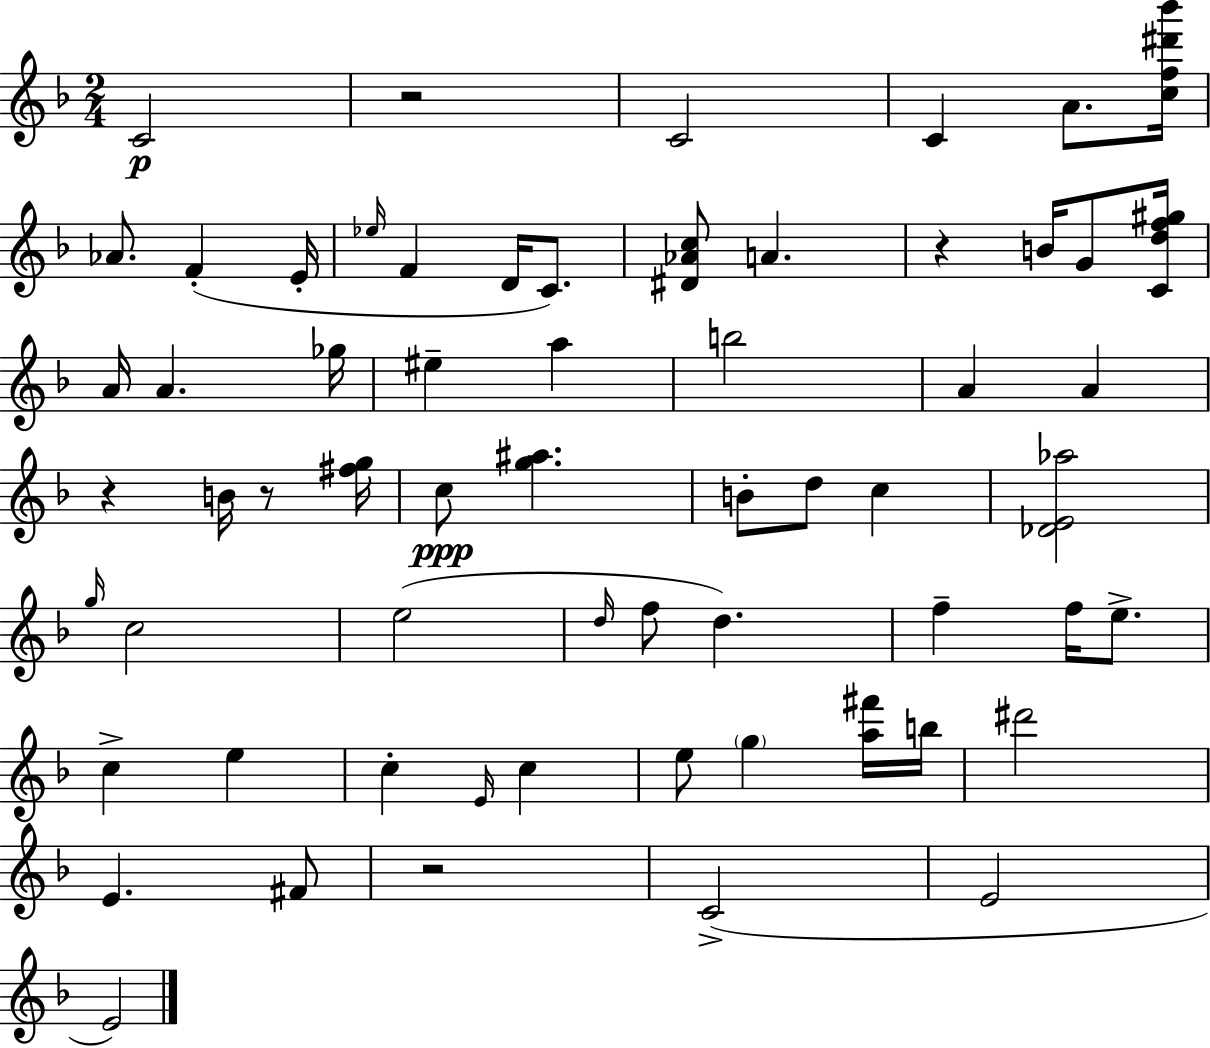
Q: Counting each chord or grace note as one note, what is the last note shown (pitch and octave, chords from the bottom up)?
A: E4